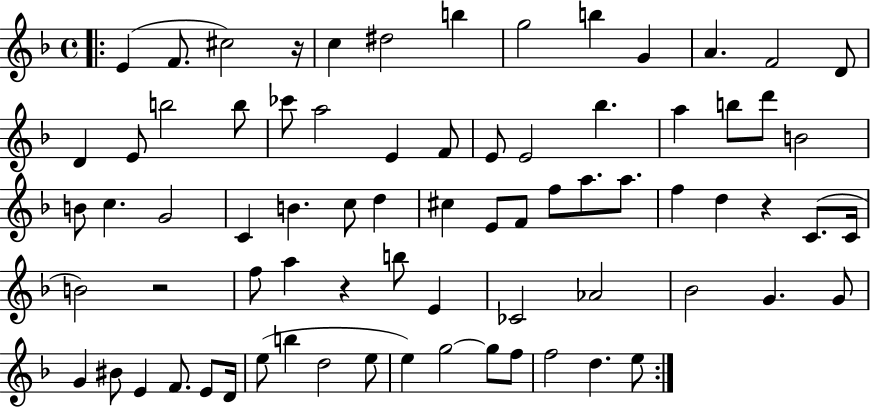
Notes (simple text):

E4/q F4/e. C#5/h R/s C5/q D#5/h B5/q G5/h B5/q G4/q A4/q. F4/h D4/e D4/q E4/e B5/h B5/e Cb6/e A5/h E4/q F4/e E4/e E4/h Bb5/q. A5/q B5/e D6/e B4/h B4/e C5/q. G4/h C4/q B4/q. C5/e D5/q C#5/q E4/e F4/e F5/e A5/e. A5/e. F5/q D5/q R/q C4/e. C4/s B4/h R/h F5/e A5/q R/q B5/e E4/q Cb4/h Ab4/h Bb4/h G4/q. G4/e G4/q B#4/e E4/q F4/e. E4/e D4/s E5/e B5/q D5/h E5/e E5/q G5/h G5/e F5/e F5/h D5/q. E5/e